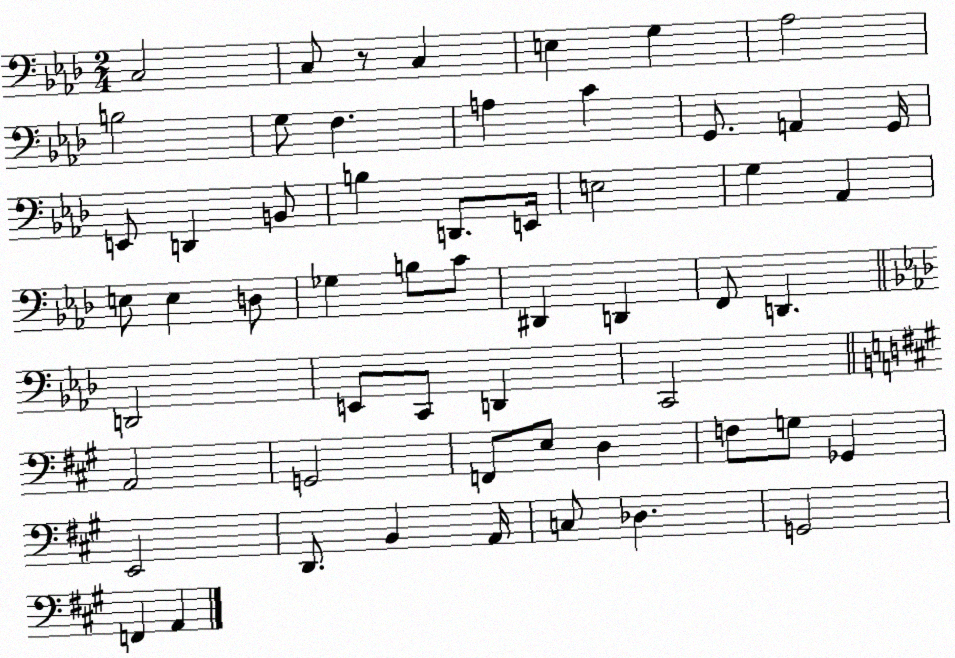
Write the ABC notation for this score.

X:1
T:
M:2/4
L:1/8
K:Ab clef=bass
C,4 | C, z C,2 | =E,2 G,2 | A,4 |
=B,4 | G, F,3 | =A,2 C2 | G,,3/2 =A,,2 G,,/2 |
=E,, =D,,2 =B,, | =B,2 =D,,3/2 =E,,/2 | =E,4 | G,2 A,,2 |
=E, =E,2 =D, | _G,2 =B, C | ^D,,2 =D,,2 | F,, =D,,3 ||
K:Ab clef=bass
=D,,4 | =E,, C,, =D,,2 | C,,4 ||
K:A clef=bass
A,,4 | =G,,4 | =F,, E, D,2 | =F, =G, _G,,2 |
E,,4 | D,,3/2 B,,2 A,,/2 | =C, _D,3 | =G,,4 |
=F,,2 A,,2 |]